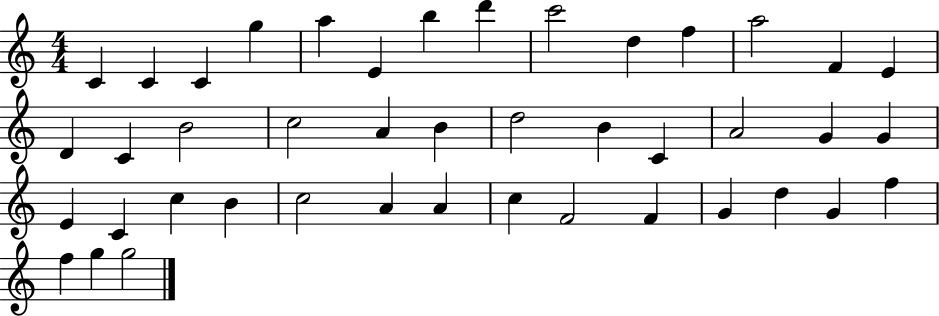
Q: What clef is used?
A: treble